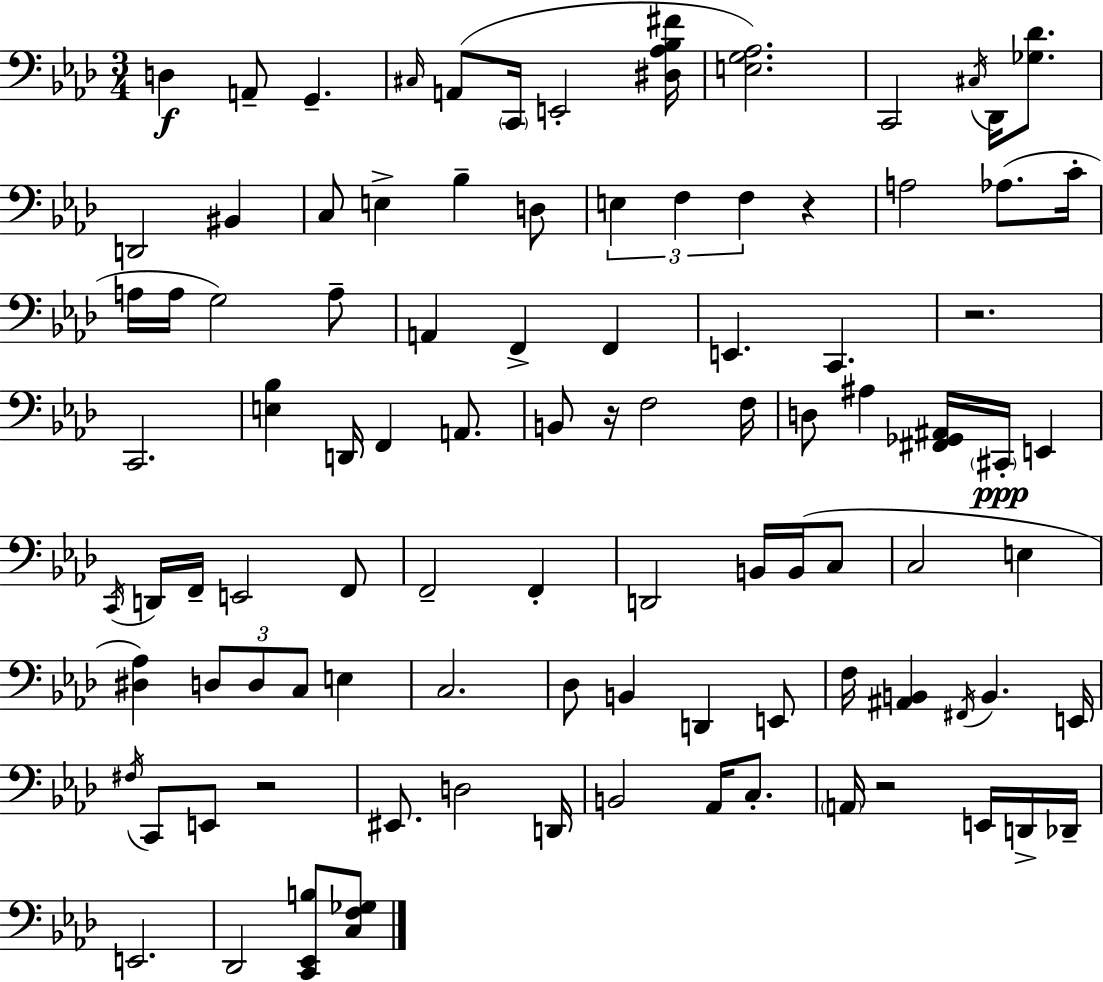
{
  \clef bass
  \numericTimeSignature
  \time 3/4
  \key aes \major
  d4\f a,8-- g,4.-- | \grace { cis16 } a,8( \parenthesize c,16 e,2-. <dis aes bes fis'>16 | <e g aes>2.) | c,2 \acciaccatura { cis16 } des,16 <ges des'>8. | \break d,2 bis,4 | c8 e4-> bes4-- d8 | \tuplet 3/2 { e4 f4 f4 } r4 | a2 aes8.( c'16-. | \break a16 a16 g2) a8-- | a,4 f,4-> f,4 | e,4. c,4. | r2. | \break c,2. | <e bes>4 d,16 f,4 a,8. | b,8 r16 f2 f16 | d8 ais4 <fis, ges, ais,>16 \parenthesize cis,16-.\ppp e,4 | \break \acciaccatura { c,16 } d,16 f,16-- e,2 f,8 | f,2-- f,4-. | d,2 b,16 b,16( c8 | c2 e4 | \break <dis aes>4) \tuplet 3/2 { d8 d8 c8 } e4 | c2. | des8 b,4 d,4 e,8 | f16 <ais, b,>4 \acciaccatura { fis,16 } b,4. e,16 | \break \acciaccatura { fis16 } c,8 e,8 r2 | eis,8. d2 d,16 | b,2 aes,16 c8.-. | \parenthesize a,16 r2 e,16 d,16-> des,16-- | \break e,2. | des,2 <c, ees, b>8 <c f ges>8 | \bar "|."
}